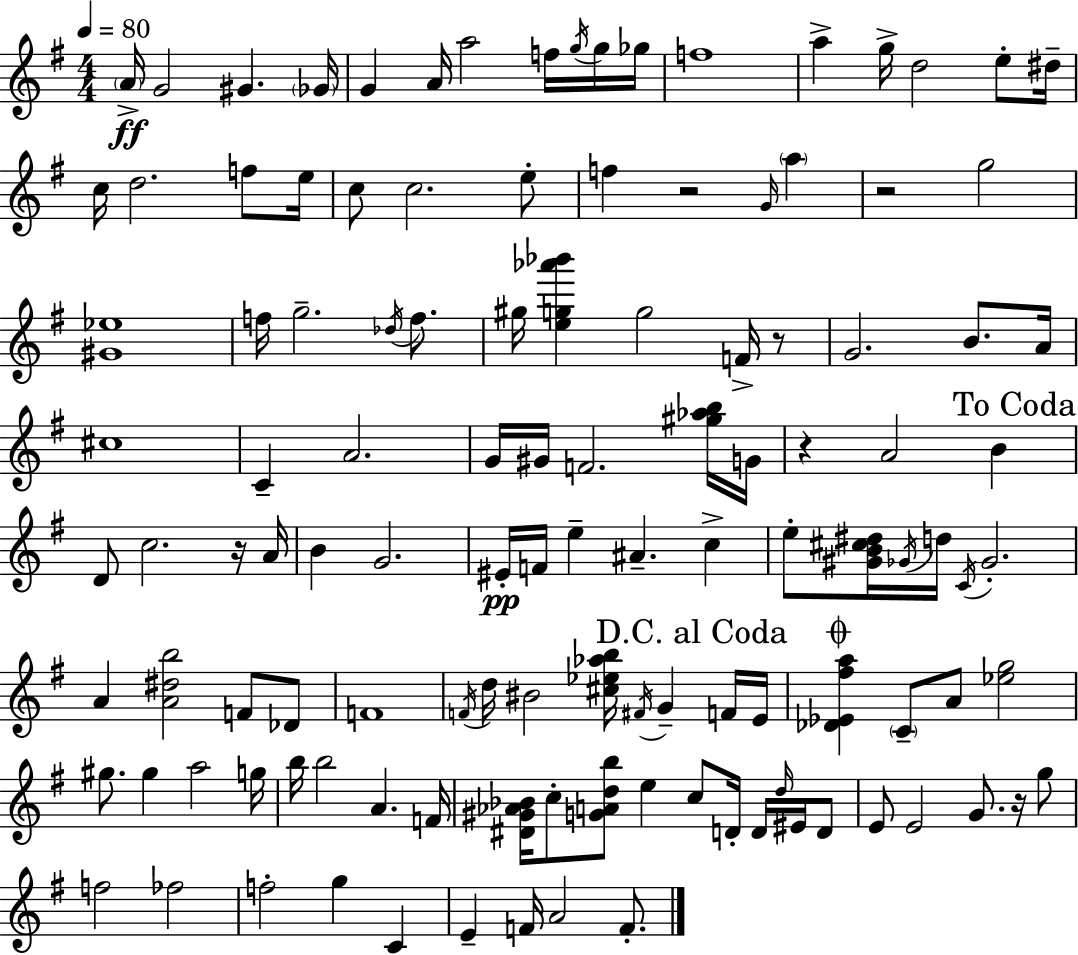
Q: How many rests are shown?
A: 6